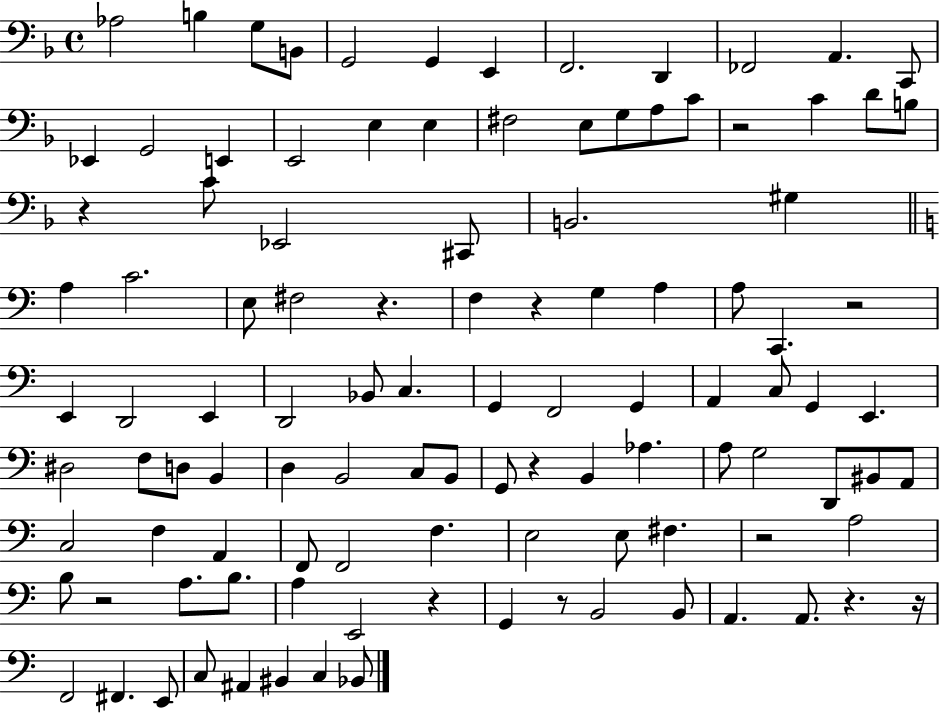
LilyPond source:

{
  \clef bass
  \time 4/4
  \defaultTimeSignature
  \key f \major
  aes2 b4 g8 b,8 | g,2 g,4 e,4 | f,2. d,4 | fes,2 a,4. c,8 | \break ees,4 g,2 e,4 | e,2 e4 e4 | fis2 e8 g8 a8 c'8 | r2 c'4 d'8 b8 | \break r4 c'8 ees,2 cis,8 | b,2. gis4 | \bar "||" \break \key a \minor a4 c'2. | e8 fis2 r4. | f4 r4 g4 a4 | a8 c,4. r2 | \break e,4 d,2 e,4 | d,2 bes,8 c4. | g,4 f,2 g,4 | a,4 c8 g,4 e,4. | \break dis2 f8 d8 b,4 | d4 b,2 c8 b,8 | g,8 r4 b,4 aes4. | a8 g2 d,8 bis,8 a,8 | \break c2 f4 a,4 | f,8 f,2 f4. | e2 e8 fis4. | r2 a2 | \break b8 r2 a8. b8. | a4 e,2 r4 | g,4 r8 b,2 b,8 | a,4. a,8. r4. r16 | \break f,2 fis,4. e,8 | c8 ais,4 bis,4 c4 bes,8 | \bar "|."
}